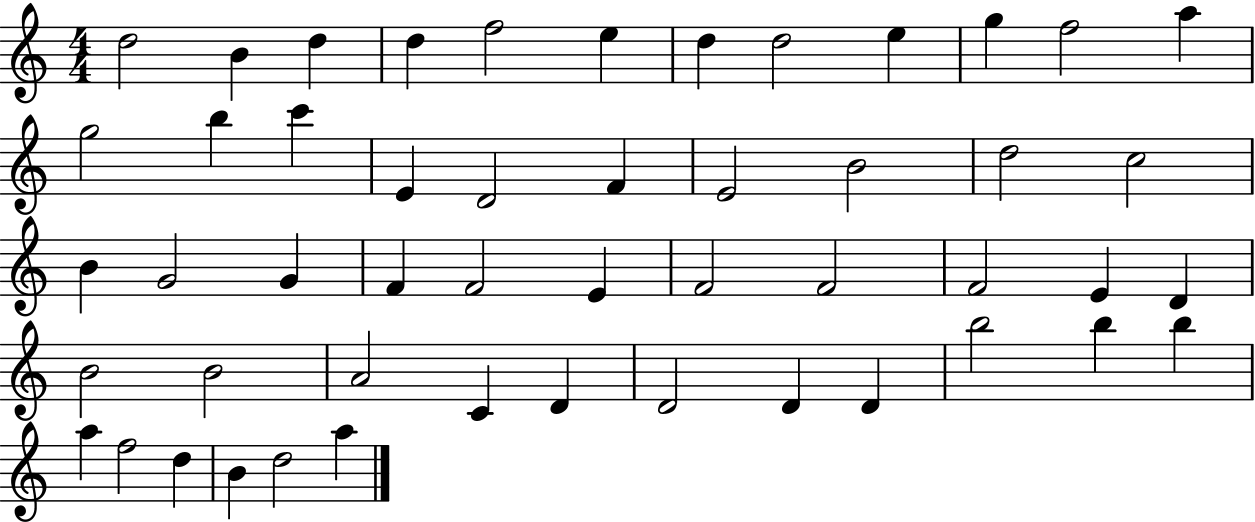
D5/h B4/q D5/q D5/q F5/h E5/q D5/q D5/h E5/q G5/q F5/h A5/q G5/h B5/q C6/q E4/q D4/h F4/q E4/h B4/h D5/h C5/h B4/q G4/h G4/q F4/q F4/h E4/q F4/h F4/h F4/h E4/q D4/q B4/h B4/h A4/h C4/q D4/q D4/h D4/q D4/q B5/h B5/q B5/q A5/q F5/h D5/q B4/q D5/h A5/q